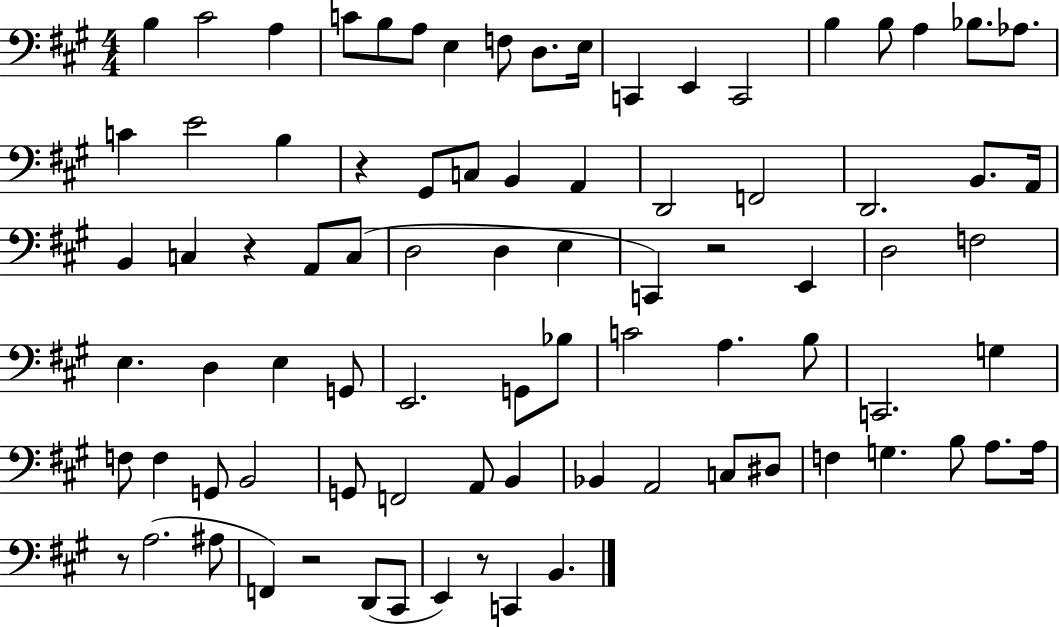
X:1
T:
M:4/4
L:1/8
K:A clef=bass
B,2 C4 A,2 | =C B, A, E,2 =F, D,3/2 E,/2 | =C,,2 E,,2 =C,,4 | B,2 B, A,2 _B,3/2 _A,3/2 |
=C2 E4 B,2 | z2 G,, =C, B,,2 A,,2 | D,,4 =F,,4 | D,,6 B,,3/2 A,,/2 |
B,,2 =C,2 z2 A,, (=C, | D,4 D,2 E,2 | =C,,2) z4 E,,2 | D,4 =F,4 |
E,3 D,2 E,2 =G,, | E,,6 =G,, _B, | =C4 A,3 B, | =C,,6 =G,2 |
=F, =F,2 =G,, B,,4 | =G,, =F,,4 A,, B,,2 | _B,,2 A,,4 =C, ^D, | =F,2 =G,3 B, A,3/2 A,/2 |
z (A,6 ^A, | =F,,2) z4 (D,, C,, | E,,2) z =C,,2 B,,3 |]